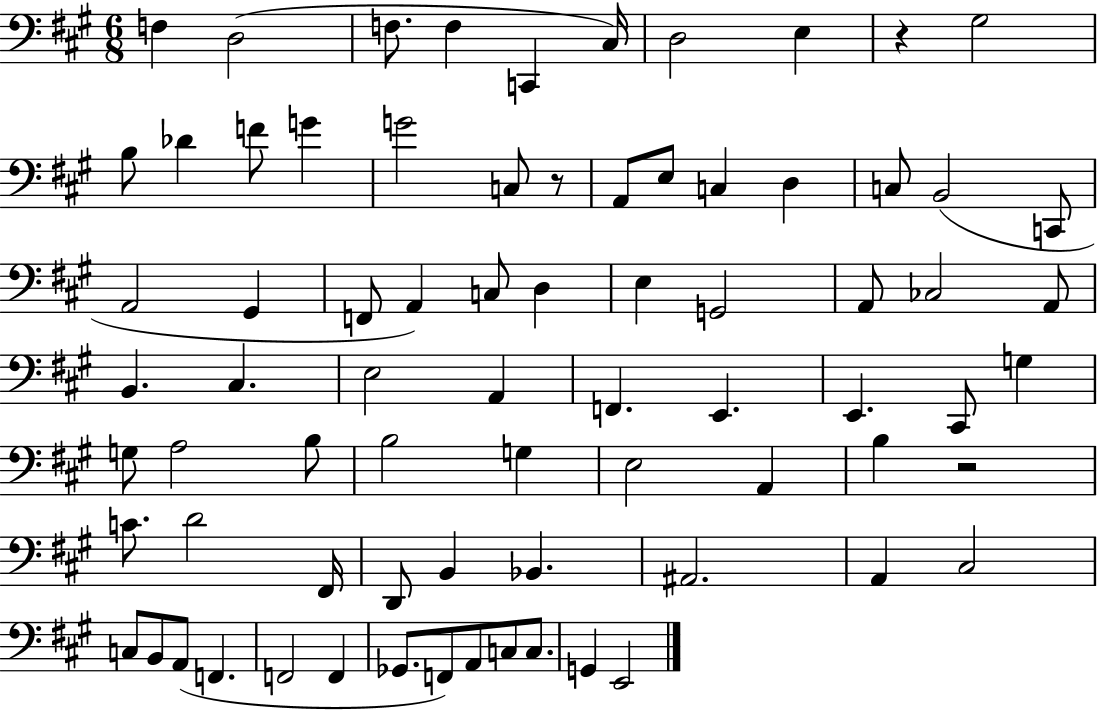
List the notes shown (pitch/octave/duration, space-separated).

F3/q D3/h F3/e. F3/q C2/q C#3/s D3/h E3/q R/q G#3/h B3/e Db4/q F4/e G4/q G4/h C3/e R/e A2/e E3/e C3/q D3/q C3/e B2/h C2/e A2/h G#2/q F2/e A2/q C3/e D3/q E3/q G2/h A2/e Cb3/h A2/e B2/q. C#3/q. E3/h A2/q F2/q. E2/q. E2/q. C#2/e G3/q G3/e A3/h B3/e B3/h G3/q E3/h A2/q B3/q R/h C4/e. D4/h F#2/s D2/e B2/q Bb2/q. A#2/h. A2/q C#3/h C3/e B2/e A2/e F2/q. F2/h F2/q Gb2/e. F2/e A2/e C3/e C3/e. G2/q E2/h